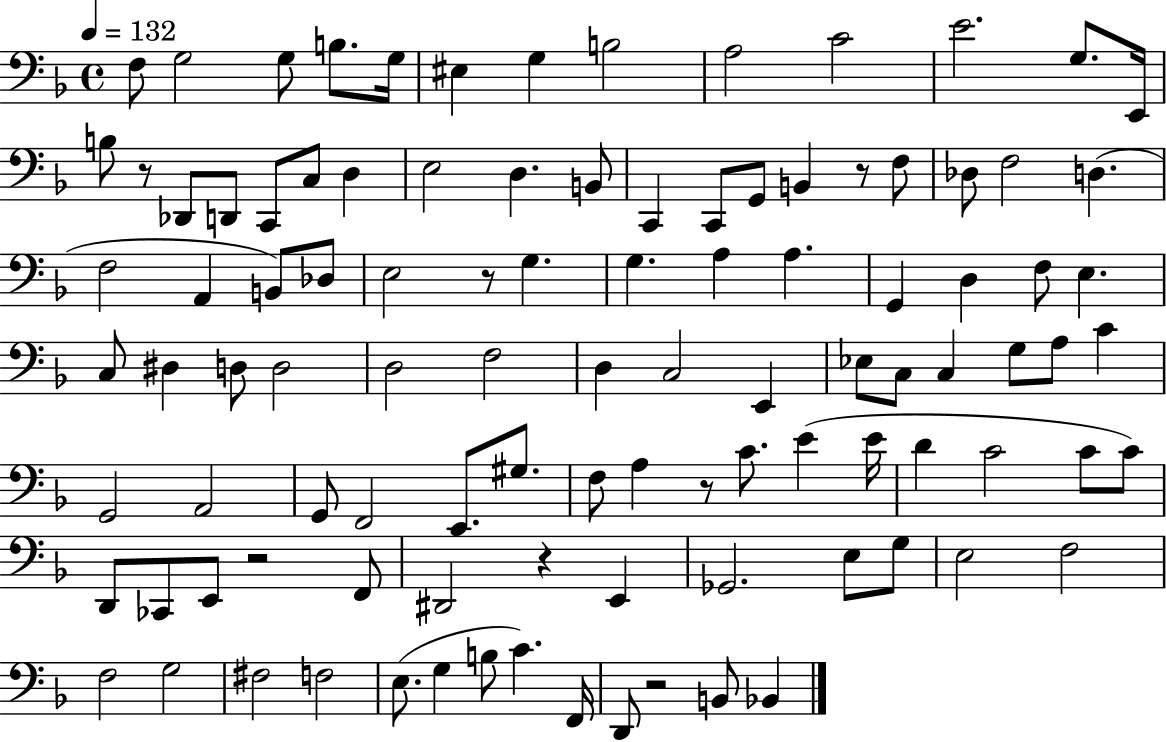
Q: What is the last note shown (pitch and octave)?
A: Bb2